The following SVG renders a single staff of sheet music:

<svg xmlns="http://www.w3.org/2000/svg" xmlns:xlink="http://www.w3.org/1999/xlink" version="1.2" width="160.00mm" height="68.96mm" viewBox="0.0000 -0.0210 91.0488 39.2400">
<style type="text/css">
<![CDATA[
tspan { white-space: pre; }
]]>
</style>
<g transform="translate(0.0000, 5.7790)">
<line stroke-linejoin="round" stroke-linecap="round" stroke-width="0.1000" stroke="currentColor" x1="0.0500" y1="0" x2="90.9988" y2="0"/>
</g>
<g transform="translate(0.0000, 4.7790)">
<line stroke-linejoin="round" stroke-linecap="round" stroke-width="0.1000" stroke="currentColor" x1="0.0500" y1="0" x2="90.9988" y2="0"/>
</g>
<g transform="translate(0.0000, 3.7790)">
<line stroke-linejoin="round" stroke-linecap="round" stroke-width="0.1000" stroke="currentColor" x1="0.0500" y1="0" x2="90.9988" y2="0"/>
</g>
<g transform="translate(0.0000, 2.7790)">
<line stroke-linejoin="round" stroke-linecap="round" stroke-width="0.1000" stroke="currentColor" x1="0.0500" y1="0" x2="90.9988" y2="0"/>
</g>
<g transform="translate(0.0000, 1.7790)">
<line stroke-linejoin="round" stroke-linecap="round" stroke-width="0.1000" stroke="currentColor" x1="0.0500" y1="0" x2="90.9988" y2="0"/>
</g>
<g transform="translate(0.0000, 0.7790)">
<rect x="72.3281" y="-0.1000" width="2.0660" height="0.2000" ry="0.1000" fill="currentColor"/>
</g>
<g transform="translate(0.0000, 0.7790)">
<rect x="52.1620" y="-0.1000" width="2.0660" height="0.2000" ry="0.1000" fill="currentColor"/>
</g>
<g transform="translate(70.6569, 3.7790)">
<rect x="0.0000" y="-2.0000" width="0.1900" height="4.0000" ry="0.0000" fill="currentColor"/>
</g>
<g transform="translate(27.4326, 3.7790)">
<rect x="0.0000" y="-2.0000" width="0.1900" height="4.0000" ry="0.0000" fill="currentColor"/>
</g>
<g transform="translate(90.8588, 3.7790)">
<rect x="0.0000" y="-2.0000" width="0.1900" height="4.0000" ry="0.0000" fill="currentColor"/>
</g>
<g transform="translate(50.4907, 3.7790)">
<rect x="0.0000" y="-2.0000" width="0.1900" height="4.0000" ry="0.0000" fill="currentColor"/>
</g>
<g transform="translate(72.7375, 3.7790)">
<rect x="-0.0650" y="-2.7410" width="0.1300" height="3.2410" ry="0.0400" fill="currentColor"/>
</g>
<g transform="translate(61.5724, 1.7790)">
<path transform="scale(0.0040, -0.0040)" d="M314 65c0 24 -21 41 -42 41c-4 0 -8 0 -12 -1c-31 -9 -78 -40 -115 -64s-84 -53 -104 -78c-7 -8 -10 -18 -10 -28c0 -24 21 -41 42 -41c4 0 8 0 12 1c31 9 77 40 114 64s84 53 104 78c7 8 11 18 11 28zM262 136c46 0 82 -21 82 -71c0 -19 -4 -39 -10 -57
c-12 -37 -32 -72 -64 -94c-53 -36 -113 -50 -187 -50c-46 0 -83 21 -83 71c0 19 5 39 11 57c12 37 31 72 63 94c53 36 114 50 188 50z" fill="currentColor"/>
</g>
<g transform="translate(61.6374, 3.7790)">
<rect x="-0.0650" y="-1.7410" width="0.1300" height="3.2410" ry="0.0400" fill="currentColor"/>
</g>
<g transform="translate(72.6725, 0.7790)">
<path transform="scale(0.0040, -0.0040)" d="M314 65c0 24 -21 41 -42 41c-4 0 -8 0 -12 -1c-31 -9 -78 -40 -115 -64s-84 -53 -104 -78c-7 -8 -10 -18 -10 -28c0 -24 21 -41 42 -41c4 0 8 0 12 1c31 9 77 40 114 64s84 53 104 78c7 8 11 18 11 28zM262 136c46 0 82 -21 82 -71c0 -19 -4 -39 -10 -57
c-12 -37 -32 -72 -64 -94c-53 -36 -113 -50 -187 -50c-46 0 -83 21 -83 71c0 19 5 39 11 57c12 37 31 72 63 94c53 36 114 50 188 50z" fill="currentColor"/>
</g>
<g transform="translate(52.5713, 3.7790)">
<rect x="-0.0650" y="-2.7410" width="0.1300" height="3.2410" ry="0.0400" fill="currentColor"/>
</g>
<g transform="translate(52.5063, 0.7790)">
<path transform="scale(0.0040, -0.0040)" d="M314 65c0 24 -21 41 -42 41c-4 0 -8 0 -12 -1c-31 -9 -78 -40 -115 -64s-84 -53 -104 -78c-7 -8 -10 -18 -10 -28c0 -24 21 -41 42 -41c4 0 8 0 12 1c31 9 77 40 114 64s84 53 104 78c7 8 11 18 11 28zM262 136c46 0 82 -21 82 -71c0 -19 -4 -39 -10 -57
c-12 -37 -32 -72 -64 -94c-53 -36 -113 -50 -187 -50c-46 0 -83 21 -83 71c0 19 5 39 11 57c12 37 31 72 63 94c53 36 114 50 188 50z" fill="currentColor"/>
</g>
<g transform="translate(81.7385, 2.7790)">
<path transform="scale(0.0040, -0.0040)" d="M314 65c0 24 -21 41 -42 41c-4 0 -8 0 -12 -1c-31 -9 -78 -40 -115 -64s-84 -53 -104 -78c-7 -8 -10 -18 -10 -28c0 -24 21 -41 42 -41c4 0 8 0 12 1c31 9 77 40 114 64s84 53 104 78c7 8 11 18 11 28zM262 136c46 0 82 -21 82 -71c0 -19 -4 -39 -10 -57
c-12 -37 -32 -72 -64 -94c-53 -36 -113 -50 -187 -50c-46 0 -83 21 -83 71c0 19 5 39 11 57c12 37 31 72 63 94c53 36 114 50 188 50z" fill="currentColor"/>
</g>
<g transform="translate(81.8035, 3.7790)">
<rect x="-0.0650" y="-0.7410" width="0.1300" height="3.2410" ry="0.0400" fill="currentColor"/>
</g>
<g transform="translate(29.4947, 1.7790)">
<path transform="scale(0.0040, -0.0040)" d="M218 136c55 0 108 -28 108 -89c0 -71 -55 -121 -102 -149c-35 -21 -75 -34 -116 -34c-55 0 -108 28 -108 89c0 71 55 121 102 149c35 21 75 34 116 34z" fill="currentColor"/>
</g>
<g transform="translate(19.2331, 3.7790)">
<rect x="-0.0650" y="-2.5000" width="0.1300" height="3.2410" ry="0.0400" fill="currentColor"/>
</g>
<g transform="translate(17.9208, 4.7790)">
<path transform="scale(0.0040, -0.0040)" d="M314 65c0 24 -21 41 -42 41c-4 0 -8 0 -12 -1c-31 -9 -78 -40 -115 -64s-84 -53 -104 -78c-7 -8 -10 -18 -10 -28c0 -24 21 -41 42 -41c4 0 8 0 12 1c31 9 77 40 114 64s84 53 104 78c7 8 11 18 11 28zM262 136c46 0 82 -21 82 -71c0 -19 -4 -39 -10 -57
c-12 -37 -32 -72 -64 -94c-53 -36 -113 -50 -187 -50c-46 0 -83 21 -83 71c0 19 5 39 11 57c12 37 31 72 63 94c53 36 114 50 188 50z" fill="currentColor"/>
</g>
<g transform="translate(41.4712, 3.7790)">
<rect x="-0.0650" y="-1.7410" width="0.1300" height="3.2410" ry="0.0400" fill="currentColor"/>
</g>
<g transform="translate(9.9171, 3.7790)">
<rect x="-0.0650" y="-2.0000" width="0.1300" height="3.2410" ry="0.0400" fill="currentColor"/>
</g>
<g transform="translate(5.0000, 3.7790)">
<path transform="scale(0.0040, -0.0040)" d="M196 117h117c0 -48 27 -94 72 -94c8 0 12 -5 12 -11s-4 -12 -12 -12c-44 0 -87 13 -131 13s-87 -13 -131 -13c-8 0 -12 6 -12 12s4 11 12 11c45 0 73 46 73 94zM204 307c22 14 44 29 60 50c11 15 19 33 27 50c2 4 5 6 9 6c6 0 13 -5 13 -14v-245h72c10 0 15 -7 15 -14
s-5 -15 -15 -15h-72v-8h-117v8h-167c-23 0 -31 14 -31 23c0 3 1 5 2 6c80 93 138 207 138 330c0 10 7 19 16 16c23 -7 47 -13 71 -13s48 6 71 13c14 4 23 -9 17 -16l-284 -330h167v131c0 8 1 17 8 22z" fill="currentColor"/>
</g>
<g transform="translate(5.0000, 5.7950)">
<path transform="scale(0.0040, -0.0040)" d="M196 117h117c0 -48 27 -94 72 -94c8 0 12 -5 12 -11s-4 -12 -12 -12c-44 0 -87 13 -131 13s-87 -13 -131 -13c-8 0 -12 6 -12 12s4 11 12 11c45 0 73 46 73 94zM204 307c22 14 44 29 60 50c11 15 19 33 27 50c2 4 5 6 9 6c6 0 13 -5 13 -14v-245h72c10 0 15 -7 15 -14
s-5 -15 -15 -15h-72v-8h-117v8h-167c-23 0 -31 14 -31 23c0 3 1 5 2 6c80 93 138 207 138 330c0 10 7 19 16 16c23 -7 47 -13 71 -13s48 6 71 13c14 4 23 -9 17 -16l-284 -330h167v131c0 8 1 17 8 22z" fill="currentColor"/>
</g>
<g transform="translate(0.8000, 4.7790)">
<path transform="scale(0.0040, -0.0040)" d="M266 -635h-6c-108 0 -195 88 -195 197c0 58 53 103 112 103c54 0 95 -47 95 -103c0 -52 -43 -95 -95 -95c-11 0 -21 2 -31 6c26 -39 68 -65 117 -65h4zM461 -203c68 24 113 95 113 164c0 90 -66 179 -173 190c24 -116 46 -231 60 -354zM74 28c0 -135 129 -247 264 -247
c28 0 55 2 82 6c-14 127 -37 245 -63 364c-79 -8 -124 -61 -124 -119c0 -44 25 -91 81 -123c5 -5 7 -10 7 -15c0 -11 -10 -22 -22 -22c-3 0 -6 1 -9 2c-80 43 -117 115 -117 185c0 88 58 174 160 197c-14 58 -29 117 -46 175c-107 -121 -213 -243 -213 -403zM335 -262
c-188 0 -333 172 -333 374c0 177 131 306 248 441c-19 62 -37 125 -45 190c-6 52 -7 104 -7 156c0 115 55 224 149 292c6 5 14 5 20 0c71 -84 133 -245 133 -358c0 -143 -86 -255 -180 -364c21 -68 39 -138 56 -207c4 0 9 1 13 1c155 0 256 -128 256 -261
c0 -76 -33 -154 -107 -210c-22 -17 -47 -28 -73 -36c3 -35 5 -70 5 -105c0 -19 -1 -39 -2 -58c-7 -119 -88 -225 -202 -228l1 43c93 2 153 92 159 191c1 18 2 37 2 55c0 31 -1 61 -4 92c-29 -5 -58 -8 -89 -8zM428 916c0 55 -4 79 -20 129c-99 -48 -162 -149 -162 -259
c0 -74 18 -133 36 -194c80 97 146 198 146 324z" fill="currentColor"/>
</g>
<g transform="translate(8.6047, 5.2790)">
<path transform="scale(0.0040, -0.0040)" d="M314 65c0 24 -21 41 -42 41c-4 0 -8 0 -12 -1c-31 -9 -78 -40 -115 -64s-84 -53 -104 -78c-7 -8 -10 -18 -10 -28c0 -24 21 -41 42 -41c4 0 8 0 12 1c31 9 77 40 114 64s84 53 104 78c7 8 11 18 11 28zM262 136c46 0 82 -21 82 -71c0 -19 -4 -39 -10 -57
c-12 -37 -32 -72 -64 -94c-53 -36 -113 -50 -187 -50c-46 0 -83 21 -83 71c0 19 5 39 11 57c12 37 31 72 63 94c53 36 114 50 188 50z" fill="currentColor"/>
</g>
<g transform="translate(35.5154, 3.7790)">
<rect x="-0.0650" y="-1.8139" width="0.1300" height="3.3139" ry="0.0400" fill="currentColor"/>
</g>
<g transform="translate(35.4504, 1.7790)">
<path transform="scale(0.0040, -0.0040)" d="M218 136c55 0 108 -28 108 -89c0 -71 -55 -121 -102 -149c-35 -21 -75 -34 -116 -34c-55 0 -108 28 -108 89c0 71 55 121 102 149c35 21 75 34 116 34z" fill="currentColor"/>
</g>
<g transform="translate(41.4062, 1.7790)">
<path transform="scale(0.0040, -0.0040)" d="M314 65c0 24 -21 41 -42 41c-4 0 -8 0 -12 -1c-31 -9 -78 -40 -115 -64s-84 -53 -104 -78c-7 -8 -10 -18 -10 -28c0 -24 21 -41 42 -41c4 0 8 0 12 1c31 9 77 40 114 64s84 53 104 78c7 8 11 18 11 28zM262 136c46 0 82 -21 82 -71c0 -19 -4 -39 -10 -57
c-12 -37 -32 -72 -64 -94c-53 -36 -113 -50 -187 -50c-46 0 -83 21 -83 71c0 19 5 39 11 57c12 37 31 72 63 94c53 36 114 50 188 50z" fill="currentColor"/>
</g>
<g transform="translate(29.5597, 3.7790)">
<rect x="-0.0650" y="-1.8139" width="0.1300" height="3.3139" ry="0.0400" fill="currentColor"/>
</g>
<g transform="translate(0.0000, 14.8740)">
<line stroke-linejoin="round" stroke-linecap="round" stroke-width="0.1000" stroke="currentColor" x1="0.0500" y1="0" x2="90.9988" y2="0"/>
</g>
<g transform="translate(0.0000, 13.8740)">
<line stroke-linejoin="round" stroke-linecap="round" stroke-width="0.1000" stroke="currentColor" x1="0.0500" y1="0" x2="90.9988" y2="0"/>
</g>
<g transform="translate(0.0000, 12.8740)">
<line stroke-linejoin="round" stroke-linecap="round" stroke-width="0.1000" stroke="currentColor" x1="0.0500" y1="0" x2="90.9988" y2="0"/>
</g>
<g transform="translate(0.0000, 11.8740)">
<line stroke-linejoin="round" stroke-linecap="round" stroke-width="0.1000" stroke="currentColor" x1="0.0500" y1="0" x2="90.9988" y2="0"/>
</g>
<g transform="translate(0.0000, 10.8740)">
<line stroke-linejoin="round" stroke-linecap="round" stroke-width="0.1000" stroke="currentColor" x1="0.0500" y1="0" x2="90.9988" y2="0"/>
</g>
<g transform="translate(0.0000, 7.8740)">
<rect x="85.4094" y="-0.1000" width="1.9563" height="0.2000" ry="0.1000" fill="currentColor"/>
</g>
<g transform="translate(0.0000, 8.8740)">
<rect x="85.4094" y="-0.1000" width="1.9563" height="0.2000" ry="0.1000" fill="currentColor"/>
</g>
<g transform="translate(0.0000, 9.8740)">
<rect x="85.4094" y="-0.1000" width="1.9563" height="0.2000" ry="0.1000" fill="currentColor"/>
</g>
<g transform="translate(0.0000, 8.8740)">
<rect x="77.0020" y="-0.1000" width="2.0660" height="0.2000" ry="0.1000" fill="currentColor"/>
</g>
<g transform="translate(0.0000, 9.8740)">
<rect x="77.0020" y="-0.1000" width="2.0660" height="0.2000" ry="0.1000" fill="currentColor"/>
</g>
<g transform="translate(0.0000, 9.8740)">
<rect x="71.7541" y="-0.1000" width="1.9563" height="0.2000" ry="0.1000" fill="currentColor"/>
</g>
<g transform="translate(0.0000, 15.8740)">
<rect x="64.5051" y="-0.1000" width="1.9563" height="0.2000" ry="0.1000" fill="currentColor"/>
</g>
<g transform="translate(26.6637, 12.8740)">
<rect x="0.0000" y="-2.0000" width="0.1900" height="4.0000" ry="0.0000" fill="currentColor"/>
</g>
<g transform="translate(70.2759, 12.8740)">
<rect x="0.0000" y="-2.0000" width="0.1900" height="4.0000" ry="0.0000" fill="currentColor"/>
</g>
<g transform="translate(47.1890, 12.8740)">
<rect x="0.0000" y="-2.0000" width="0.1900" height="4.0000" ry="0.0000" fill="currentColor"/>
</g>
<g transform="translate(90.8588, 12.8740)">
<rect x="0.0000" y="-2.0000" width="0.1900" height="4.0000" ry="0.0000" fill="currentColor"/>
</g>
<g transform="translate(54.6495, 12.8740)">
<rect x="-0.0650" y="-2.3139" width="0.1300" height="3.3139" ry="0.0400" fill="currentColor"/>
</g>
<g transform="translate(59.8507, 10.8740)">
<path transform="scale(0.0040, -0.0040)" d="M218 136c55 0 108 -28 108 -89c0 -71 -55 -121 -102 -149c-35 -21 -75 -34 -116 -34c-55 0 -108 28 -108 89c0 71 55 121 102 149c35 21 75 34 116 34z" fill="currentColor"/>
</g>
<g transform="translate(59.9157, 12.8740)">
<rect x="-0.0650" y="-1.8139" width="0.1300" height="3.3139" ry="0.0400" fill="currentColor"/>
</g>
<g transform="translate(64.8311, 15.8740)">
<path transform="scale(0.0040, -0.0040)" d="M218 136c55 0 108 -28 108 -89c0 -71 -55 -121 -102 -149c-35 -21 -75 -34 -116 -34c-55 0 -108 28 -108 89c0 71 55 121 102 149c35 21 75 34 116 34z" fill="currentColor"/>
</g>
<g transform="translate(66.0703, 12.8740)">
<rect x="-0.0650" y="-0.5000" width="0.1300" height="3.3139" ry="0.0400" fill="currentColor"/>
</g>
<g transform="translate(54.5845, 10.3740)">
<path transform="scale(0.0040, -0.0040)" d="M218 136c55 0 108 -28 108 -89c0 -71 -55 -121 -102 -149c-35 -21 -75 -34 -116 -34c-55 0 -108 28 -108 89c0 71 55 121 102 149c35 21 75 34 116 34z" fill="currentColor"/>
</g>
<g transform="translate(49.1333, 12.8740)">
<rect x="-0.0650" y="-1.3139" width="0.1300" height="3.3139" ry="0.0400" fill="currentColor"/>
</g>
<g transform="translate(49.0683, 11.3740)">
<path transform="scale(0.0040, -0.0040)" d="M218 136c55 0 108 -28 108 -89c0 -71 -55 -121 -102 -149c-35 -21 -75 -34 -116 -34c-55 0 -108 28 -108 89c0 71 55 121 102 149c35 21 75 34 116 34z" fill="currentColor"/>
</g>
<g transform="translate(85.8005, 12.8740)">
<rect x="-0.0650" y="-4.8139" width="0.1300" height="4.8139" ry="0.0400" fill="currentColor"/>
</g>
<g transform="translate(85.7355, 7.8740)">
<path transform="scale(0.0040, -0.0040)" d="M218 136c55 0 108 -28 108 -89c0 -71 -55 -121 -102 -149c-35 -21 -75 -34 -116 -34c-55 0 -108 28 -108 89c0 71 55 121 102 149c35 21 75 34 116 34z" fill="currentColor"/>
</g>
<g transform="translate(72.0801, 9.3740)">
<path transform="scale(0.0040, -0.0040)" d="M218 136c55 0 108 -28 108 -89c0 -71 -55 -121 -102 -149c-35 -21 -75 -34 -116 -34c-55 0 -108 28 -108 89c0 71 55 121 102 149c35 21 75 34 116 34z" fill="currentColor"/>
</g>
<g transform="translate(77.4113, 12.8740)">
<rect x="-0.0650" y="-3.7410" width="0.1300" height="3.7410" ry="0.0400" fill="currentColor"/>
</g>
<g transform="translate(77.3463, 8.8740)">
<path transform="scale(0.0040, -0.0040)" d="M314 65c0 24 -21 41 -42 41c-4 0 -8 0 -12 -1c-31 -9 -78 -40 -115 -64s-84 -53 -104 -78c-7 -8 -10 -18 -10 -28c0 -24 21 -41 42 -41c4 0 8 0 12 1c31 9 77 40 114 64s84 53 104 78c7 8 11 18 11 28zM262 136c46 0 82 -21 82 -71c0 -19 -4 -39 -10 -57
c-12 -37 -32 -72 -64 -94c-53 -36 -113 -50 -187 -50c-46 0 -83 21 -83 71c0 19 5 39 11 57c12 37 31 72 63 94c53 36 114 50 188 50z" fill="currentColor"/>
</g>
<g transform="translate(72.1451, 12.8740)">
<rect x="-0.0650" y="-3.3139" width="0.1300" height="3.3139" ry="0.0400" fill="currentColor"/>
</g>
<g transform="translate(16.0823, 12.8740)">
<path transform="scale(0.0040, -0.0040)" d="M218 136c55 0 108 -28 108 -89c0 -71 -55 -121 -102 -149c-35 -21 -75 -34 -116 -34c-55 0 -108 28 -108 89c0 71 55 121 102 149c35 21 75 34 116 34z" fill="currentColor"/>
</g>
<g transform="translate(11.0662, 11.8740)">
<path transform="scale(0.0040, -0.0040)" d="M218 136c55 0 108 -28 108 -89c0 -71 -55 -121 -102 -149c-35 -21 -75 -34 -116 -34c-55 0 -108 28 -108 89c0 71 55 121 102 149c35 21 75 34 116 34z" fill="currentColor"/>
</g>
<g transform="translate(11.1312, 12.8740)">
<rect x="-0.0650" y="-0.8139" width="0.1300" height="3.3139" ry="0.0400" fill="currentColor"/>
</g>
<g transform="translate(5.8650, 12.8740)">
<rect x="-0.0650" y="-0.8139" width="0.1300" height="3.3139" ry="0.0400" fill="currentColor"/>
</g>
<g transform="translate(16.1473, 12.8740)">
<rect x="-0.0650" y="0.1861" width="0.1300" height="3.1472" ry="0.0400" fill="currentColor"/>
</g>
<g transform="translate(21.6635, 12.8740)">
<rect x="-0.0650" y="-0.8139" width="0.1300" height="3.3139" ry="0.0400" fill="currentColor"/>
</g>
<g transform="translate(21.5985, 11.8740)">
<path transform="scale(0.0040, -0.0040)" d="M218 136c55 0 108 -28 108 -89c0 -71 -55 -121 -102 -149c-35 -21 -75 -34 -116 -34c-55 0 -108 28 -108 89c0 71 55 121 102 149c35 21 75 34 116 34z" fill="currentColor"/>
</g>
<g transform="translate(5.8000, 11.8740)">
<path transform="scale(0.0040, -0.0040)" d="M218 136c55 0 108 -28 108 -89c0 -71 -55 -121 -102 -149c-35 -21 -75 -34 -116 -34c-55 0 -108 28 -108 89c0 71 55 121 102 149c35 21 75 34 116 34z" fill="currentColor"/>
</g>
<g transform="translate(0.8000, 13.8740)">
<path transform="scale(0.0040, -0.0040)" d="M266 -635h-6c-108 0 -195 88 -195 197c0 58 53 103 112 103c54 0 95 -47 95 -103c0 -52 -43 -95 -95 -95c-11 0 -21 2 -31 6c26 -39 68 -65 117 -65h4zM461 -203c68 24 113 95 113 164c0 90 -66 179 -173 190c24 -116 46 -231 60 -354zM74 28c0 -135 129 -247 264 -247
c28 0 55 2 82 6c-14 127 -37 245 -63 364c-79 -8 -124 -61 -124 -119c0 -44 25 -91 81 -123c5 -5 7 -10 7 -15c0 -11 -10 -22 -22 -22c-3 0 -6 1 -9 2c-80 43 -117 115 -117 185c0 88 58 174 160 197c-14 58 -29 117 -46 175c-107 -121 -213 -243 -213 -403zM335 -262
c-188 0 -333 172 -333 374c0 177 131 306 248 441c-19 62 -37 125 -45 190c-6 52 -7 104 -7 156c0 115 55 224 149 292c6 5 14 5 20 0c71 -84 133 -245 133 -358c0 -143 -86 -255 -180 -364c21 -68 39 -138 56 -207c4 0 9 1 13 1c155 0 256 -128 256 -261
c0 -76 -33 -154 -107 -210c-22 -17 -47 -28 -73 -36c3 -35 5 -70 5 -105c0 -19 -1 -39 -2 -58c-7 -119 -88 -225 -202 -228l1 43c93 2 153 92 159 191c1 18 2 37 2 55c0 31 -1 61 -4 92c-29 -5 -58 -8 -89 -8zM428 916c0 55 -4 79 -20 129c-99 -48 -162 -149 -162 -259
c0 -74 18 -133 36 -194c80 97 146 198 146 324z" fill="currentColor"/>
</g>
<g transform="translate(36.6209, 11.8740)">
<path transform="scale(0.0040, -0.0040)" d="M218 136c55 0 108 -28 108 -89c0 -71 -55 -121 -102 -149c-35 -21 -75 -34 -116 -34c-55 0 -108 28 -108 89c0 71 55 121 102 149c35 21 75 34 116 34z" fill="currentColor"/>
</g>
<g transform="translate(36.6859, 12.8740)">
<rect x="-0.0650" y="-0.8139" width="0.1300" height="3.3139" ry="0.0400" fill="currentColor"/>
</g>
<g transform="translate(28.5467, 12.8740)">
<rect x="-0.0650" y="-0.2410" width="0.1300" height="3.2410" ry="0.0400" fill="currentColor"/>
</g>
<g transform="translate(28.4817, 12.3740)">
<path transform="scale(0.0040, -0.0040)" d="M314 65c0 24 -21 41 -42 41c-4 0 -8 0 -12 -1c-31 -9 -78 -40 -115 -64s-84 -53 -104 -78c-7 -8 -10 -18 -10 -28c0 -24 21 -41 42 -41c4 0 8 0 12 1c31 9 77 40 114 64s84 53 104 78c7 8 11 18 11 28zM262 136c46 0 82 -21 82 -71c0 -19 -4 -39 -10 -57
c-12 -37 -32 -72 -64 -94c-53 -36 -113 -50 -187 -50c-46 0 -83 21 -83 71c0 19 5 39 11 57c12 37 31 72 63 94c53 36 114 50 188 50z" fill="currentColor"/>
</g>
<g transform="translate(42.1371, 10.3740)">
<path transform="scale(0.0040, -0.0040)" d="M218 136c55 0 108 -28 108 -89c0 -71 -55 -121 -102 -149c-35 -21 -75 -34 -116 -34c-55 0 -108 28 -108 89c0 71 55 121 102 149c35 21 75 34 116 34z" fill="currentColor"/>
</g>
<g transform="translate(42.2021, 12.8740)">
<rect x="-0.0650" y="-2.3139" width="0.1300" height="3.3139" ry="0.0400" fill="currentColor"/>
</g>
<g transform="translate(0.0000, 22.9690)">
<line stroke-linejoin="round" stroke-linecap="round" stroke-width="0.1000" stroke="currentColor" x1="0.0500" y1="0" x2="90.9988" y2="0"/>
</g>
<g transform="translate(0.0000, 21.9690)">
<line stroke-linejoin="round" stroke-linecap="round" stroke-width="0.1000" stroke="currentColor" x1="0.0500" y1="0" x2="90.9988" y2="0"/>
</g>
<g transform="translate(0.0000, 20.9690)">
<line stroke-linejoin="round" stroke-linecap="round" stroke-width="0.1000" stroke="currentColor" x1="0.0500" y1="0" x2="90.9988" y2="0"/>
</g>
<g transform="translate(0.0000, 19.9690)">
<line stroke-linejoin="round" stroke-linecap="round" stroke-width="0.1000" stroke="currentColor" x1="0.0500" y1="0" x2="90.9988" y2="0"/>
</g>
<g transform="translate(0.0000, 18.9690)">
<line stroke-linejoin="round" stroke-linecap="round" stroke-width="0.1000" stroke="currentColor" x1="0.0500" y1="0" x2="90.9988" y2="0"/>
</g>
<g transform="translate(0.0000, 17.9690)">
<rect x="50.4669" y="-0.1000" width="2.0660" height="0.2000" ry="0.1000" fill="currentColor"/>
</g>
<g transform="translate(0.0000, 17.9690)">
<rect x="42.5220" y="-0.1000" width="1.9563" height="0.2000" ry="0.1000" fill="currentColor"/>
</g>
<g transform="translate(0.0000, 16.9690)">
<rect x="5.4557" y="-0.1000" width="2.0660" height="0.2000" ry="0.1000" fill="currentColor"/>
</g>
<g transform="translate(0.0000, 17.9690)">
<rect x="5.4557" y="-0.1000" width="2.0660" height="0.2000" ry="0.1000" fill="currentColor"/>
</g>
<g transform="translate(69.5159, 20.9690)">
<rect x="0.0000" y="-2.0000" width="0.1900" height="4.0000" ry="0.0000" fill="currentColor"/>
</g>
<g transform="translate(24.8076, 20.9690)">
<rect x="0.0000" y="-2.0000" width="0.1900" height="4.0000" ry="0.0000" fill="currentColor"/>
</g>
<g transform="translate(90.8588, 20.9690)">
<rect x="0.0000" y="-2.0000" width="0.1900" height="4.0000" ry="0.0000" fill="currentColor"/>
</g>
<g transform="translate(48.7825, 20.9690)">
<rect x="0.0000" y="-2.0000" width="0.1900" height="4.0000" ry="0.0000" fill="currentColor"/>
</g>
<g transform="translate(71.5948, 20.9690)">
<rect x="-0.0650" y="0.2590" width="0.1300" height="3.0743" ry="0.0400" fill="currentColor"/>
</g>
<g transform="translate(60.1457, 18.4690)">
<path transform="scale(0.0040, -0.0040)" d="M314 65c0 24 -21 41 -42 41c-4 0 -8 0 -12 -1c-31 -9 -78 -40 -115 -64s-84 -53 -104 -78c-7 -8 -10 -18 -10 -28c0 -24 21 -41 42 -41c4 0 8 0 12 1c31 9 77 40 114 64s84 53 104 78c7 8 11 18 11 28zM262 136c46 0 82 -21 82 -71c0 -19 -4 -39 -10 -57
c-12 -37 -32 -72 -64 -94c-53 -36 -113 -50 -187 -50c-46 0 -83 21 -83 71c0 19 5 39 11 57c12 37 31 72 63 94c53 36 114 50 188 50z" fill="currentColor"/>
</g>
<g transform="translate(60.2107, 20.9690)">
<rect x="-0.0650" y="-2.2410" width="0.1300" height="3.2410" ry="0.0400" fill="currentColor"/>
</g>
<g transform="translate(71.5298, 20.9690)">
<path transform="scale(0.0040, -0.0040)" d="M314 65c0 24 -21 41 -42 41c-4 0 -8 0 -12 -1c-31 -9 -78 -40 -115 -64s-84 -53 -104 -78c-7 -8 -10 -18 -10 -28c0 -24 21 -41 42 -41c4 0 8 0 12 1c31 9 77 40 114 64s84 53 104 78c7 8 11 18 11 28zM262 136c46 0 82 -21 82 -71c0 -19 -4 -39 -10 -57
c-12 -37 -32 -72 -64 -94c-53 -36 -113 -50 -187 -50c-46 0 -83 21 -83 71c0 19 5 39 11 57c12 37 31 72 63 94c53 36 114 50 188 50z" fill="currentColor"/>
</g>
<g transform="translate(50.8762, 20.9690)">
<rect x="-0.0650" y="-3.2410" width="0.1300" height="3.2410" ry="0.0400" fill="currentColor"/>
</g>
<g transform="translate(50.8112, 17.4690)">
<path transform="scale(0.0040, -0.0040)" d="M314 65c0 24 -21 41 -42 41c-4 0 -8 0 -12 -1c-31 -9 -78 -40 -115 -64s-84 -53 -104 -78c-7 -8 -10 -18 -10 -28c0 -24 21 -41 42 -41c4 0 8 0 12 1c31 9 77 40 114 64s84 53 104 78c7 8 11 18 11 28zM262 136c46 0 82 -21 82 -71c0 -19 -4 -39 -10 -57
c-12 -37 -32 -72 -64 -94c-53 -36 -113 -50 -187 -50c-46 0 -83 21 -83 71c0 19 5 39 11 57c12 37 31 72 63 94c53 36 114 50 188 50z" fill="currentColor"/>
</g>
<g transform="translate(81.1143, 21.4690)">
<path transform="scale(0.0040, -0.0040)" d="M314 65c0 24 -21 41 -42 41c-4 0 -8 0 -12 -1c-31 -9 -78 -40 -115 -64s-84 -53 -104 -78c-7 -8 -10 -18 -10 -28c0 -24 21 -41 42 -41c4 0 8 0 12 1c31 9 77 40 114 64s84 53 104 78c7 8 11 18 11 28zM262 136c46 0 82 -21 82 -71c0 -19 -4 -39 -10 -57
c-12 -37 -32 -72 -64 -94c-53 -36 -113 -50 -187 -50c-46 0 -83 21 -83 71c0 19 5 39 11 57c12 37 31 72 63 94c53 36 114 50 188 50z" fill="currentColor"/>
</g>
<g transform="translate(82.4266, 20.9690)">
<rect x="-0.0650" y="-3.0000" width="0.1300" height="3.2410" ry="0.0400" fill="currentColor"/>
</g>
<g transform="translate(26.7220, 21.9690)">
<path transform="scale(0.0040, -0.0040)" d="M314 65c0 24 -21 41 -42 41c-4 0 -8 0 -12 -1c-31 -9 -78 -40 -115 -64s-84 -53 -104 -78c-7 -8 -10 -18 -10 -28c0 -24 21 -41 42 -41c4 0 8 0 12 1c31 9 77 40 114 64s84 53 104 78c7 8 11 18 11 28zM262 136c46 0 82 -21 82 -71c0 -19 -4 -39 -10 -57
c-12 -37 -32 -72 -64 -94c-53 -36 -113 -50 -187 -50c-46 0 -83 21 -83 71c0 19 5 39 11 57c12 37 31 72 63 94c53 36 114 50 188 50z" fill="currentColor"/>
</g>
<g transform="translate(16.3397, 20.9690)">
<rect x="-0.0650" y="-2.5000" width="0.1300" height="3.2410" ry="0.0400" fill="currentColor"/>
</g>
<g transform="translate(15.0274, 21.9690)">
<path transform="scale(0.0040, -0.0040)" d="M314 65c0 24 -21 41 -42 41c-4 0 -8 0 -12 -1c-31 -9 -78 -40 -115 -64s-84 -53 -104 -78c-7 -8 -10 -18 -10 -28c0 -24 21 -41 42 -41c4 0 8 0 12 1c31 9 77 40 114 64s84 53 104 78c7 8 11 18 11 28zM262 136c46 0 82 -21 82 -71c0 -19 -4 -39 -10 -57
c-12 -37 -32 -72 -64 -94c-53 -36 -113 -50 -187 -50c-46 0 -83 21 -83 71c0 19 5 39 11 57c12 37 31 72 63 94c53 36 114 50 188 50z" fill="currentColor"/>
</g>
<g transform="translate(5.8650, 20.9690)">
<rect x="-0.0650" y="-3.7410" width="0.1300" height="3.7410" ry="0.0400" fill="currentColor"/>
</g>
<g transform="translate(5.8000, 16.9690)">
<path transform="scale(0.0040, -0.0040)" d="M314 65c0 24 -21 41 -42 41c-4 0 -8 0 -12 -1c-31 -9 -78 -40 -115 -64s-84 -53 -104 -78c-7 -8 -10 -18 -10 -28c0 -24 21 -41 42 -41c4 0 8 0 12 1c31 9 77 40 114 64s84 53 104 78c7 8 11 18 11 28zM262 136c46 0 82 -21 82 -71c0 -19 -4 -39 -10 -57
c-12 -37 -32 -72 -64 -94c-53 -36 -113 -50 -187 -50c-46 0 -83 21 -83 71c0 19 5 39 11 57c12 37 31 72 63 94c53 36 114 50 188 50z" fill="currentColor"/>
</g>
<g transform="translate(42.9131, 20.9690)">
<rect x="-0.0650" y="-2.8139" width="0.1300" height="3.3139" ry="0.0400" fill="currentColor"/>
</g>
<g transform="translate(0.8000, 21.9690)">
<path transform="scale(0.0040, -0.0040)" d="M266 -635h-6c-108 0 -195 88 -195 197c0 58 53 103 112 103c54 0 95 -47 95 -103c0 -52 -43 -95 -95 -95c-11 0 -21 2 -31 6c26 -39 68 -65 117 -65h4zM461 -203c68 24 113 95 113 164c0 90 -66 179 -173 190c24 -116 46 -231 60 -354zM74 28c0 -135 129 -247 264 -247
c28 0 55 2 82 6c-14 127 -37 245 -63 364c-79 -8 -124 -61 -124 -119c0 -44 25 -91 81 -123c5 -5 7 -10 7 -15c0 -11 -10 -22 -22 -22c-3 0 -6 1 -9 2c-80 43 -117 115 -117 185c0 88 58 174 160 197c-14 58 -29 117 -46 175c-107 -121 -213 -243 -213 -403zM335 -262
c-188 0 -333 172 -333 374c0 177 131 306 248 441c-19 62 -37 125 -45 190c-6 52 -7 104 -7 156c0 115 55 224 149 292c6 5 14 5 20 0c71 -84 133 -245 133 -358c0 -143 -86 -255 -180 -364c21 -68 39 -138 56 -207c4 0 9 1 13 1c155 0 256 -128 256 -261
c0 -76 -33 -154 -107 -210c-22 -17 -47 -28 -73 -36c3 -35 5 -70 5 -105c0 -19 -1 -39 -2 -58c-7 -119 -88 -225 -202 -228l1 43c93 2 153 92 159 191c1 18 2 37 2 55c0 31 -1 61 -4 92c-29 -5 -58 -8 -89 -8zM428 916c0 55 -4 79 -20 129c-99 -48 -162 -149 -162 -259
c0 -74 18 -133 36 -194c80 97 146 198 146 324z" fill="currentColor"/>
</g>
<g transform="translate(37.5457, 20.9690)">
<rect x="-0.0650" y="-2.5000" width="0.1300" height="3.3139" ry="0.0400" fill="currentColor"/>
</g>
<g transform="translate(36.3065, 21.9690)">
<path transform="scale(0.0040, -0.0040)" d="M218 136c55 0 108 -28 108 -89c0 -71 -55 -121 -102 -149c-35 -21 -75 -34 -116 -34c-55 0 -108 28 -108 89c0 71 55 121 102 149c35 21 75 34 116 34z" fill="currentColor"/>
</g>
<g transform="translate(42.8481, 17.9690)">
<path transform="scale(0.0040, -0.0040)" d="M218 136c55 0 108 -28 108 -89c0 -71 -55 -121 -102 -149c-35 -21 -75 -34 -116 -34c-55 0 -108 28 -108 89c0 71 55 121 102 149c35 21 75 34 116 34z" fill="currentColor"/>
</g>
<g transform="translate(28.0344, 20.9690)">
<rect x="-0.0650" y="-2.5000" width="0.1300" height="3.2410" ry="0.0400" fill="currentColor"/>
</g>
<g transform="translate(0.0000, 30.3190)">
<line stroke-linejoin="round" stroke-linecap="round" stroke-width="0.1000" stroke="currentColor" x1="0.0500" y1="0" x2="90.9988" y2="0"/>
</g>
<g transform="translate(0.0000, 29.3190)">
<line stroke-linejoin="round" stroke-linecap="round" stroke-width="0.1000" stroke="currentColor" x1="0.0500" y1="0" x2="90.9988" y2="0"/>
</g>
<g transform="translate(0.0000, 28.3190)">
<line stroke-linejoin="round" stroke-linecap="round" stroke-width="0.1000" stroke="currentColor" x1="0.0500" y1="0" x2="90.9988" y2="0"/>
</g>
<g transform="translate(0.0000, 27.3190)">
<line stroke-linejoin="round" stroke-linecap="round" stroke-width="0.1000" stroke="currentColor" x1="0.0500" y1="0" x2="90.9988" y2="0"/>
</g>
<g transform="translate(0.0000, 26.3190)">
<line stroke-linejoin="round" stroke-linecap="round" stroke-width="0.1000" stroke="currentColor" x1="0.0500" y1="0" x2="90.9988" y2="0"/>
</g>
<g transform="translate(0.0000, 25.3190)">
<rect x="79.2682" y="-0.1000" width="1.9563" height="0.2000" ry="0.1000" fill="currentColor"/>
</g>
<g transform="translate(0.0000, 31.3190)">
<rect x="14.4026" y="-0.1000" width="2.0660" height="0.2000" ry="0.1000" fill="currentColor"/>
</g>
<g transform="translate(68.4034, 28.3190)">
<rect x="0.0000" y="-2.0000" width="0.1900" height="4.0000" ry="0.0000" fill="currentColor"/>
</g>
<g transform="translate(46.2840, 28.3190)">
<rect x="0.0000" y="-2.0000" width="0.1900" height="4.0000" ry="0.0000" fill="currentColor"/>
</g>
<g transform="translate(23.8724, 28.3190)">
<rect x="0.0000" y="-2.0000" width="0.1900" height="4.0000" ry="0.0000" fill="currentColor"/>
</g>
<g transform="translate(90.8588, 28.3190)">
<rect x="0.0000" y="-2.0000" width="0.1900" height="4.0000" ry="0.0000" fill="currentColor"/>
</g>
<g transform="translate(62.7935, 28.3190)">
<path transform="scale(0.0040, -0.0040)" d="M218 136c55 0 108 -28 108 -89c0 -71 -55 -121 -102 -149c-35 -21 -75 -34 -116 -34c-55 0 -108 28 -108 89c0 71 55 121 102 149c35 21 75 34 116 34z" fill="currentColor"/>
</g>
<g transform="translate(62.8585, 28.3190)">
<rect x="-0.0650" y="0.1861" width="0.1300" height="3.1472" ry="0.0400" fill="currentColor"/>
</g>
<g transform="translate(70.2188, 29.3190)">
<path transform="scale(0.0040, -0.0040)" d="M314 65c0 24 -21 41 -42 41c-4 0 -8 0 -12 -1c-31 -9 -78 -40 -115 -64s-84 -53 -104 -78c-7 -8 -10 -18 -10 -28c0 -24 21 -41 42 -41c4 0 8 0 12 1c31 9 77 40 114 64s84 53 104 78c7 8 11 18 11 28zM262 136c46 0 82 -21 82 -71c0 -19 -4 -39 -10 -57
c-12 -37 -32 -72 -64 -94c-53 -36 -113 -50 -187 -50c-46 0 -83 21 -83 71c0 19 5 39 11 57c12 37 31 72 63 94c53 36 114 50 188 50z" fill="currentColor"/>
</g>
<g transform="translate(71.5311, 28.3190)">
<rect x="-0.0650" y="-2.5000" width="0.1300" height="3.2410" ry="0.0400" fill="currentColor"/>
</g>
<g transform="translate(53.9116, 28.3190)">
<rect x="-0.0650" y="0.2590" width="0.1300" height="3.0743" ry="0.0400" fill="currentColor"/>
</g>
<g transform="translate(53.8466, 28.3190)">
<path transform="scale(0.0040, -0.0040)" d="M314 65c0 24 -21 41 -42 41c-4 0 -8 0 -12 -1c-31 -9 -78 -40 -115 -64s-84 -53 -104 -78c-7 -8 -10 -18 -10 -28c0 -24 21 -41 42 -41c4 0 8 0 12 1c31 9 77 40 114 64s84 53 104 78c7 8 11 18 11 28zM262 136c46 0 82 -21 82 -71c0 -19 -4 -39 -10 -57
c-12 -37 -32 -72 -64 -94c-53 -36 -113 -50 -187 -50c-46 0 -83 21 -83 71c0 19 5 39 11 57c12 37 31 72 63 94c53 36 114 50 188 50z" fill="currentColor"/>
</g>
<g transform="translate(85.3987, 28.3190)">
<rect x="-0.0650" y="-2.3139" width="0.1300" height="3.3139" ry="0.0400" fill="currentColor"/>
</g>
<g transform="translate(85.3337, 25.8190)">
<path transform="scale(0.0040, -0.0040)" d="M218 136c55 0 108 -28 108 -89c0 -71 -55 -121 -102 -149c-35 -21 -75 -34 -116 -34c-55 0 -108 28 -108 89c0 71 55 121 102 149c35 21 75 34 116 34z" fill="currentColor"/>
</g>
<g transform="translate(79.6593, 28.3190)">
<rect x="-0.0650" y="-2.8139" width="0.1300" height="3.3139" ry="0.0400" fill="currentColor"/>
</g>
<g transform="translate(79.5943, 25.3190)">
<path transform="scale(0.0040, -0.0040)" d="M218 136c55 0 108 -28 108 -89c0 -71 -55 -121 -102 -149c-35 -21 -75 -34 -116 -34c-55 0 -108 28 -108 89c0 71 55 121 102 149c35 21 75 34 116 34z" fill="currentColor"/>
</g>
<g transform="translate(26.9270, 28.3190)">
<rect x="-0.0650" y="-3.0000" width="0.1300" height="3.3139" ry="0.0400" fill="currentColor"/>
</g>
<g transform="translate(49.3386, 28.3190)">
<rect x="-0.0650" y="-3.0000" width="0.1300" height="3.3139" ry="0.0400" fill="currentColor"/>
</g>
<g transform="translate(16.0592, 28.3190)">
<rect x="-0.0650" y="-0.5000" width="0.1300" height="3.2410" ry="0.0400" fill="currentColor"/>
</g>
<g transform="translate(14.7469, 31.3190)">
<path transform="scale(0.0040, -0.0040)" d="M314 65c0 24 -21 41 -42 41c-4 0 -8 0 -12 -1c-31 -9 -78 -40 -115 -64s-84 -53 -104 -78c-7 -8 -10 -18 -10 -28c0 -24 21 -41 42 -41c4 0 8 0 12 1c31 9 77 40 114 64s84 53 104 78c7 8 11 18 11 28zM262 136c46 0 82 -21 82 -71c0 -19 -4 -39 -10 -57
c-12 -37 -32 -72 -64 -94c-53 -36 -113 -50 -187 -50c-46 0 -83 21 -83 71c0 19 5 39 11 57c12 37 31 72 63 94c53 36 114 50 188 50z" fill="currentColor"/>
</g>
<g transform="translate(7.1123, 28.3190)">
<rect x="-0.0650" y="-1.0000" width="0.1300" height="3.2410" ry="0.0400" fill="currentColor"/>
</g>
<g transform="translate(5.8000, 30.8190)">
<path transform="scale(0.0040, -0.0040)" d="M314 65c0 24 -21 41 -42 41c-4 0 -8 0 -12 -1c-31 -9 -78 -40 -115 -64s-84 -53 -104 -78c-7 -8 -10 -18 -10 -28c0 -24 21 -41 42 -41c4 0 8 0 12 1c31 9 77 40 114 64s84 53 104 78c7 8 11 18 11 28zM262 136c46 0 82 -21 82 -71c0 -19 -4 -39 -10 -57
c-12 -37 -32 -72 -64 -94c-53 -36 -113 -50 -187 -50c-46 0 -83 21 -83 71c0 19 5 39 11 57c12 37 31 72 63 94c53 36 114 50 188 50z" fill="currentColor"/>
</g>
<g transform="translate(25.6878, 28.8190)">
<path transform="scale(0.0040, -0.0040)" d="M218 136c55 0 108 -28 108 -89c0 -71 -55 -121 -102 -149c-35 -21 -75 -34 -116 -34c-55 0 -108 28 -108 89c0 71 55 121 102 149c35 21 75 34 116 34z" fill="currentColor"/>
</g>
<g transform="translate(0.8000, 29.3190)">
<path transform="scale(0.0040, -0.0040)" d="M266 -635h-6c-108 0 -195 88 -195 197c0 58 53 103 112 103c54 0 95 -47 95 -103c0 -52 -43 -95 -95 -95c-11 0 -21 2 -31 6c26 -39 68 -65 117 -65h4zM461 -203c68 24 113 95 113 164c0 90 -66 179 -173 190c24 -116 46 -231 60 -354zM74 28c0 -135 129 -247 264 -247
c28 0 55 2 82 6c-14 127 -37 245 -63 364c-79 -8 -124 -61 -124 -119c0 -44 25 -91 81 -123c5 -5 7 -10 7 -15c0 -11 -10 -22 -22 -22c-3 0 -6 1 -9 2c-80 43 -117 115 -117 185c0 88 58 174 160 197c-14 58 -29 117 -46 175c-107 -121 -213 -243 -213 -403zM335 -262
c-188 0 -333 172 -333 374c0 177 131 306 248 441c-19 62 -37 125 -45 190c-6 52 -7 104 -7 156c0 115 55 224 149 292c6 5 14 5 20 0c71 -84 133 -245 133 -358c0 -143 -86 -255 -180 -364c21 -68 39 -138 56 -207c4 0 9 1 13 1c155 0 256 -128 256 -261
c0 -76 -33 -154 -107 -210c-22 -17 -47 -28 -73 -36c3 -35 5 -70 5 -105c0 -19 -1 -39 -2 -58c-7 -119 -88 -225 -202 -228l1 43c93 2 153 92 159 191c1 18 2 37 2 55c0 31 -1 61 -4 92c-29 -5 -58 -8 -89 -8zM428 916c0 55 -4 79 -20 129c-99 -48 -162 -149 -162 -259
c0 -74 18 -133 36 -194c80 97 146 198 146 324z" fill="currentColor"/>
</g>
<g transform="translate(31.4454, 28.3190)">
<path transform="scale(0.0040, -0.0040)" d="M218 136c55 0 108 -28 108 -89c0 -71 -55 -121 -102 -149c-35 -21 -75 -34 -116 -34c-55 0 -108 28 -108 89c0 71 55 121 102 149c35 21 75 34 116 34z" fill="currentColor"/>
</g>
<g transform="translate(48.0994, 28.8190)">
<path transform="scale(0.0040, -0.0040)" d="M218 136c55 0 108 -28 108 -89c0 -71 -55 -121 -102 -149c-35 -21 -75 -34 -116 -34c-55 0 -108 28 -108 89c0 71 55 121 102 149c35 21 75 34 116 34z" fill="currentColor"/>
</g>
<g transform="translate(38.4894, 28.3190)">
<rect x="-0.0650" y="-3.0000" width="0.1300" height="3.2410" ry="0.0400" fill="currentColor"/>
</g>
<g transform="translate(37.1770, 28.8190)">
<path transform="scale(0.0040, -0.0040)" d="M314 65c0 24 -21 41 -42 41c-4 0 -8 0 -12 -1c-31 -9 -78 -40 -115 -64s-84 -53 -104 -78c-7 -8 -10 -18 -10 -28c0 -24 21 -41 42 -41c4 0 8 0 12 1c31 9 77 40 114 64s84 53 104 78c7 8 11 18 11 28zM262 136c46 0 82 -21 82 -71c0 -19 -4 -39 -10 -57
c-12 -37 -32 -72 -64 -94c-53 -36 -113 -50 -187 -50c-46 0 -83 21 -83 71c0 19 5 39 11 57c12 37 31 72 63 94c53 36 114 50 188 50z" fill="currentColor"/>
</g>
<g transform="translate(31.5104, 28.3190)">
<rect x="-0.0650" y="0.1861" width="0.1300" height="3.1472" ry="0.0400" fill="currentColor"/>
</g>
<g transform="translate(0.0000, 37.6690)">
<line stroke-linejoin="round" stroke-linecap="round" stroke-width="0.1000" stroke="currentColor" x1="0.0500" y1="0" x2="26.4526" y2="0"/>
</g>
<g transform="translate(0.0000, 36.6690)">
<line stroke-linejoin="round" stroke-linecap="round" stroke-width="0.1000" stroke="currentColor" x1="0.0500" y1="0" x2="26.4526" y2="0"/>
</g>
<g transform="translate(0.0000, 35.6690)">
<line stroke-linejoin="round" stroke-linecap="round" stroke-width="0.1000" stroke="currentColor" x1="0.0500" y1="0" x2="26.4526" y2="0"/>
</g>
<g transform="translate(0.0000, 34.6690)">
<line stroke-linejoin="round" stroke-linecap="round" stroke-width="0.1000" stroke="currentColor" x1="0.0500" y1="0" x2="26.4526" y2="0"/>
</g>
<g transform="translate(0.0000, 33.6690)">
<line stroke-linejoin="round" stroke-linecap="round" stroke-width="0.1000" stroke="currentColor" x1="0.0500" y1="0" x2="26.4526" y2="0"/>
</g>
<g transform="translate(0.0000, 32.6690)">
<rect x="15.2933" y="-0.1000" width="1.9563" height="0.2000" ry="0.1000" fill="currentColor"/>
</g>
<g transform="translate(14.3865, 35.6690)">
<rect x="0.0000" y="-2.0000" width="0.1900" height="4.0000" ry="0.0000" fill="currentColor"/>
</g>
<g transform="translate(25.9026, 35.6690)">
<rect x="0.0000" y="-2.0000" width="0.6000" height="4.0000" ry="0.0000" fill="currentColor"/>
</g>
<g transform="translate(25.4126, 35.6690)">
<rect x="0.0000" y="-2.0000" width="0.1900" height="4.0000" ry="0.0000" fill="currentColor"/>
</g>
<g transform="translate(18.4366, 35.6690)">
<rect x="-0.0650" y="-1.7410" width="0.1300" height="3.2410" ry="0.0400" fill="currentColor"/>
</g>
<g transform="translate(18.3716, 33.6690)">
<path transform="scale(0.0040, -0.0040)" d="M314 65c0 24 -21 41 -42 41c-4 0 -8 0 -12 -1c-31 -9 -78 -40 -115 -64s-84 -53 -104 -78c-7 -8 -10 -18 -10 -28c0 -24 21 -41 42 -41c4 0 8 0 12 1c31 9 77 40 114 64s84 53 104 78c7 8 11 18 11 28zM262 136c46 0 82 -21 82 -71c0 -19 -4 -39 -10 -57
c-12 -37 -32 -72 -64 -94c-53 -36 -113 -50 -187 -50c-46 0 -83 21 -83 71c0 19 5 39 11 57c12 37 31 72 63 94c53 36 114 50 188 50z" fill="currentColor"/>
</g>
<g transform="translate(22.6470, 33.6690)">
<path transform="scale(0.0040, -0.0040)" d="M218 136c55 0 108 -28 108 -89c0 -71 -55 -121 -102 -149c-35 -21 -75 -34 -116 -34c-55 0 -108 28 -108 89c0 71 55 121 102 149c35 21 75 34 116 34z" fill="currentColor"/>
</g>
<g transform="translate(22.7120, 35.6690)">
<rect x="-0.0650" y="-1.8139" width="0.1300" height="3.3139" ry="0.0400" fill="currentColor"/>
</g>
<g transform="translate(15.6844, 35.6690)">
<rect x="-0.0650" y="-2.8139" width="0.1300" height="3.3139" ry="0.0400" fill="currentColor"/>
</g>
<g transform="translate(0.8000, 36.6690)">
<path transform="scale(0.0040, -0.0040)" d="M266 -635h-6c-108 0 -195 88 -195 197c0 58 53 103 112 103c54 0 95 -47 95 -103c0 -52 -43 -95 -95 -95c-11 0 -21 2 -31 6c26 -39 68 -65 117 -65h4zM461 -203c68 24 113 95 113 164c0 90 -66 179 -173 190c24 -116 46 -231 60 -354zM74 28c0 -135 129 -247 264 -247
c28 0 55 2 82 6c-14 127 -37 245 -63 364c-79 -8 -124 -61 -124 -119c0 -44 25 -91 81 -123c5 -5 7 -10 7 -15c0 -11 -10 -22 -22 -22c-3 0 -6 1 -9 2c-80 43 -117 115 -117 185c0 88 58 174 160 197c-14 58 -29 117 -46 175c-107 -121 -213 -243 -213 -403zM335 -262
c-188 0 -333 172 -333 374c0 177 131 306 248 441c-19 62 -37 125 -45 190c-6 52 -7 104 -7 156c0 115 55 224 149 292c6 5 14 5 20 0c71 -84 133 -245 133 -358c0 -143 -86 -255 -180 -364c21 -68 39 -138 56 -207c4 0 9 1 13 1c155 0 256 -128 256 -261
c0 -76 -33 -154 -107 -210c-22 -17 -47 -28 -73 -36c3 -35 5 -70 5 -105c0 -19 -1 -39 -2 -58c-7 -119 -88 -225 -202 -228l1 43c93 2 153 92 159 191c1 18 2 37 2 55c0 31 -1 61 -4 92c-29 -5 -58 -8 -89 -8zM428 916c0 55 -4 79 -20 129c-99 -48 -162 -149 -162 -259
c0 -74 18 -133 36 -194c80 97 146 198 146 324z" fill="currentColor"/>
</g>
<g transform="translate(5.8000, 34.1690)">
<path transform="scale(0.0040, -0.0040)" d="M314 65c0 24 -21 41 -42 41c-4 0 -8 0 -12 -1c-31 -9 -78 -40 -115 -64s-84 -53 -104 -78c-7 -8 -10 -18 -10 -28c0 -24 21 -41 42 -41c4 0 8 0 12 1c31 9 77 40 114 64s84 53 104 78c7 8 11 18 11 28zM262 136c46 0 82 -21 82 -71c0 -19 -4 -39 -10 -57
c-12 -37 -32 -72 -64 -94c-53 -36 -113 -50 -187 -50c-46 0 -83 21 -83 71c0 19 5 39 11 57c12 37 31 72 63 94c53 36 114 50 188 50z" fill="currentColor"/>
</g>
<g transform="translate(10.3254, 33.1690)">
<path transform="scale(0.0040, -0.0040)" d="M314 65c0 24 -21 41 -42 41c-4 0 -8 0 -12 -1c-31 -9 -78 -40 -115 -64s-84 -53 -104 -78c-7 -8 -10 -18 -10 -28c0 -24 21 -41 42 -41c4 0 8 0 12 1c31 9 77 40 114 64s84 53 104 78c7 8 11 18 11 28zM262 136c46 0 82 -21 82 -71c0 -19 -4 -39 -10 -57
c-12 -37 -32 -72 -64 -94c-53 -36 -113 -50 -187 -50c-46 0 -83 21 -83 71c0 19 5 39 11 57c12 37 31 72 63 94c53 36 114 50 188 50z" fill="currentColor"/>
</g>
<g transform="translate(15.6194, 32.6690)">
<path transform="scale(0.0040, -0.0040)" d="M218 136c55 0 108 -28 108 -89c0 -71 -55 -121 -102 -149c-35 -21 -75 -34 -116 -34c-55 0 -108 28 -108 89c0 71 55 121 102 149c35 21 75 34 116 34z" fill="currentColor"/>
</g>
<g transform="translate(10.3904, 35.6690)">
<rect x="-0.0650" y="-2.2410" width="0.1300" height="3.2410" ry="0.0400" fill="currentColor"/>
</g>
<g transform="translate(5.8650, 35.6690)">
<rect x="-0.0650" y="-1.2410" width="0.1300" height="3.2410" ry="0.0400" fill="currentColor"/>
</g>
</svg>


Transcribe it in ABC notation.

X:1
T:
M:4/4
L:1/8
K:C
F4 G4 | f2 f2 f4 | a4 f4 | a4 d4 |
d2 d2 B2 d2 | c4 d2 g2 | e2 g2 f2 C2 | b2 c'4 e'2 |
c'4 G4 | G4 G2 a2 | b4 g4 | B4 A4 |
D4 C4 | A2 B2 A4 | A2 B4 B2 | G4 a2 g2 |
e4 g4 | a2 f4 f2 |]